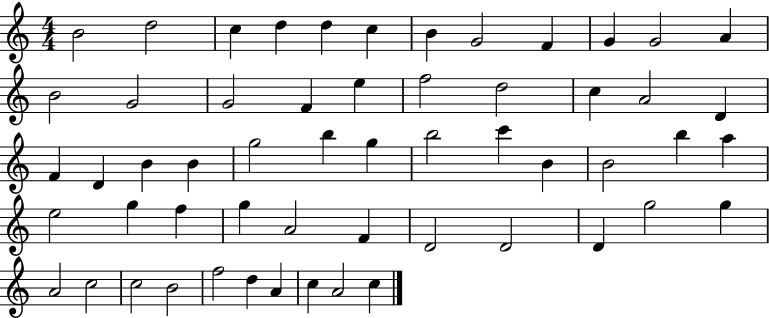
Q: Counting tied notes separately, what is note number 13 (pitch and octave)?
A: B4